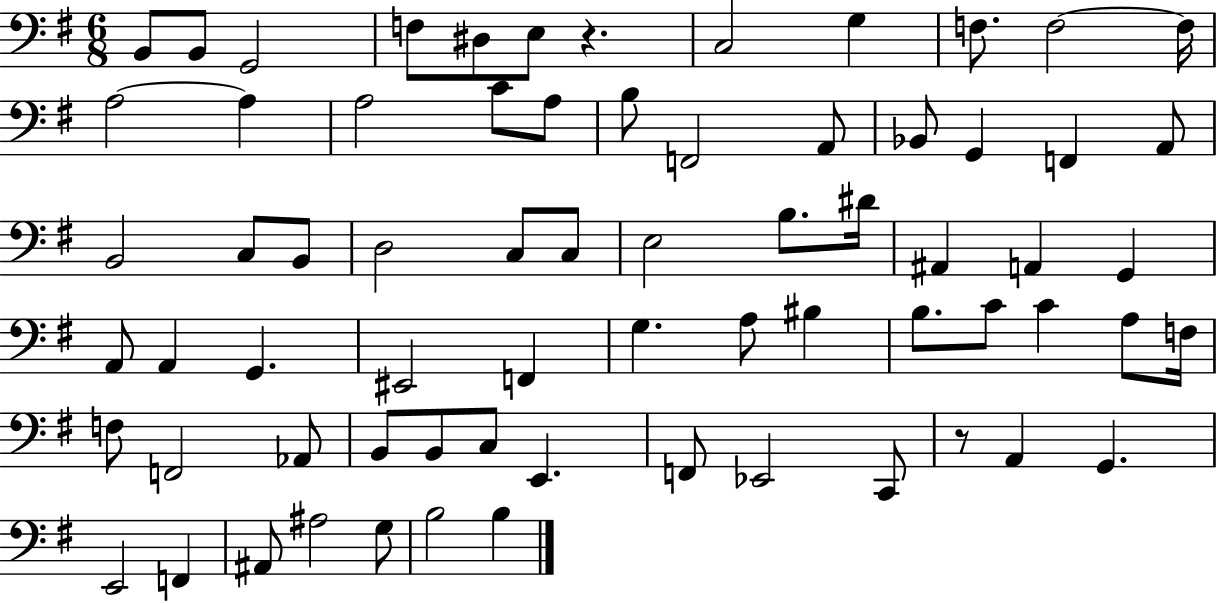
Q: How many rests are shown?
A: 2